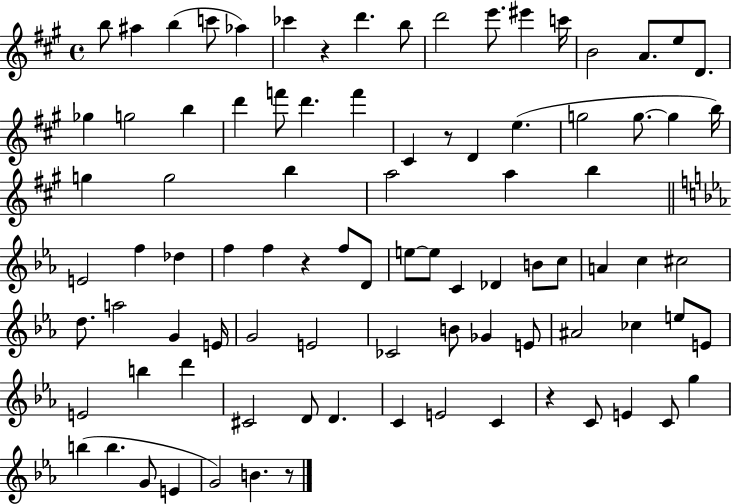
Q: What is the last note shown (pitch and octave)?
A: B4